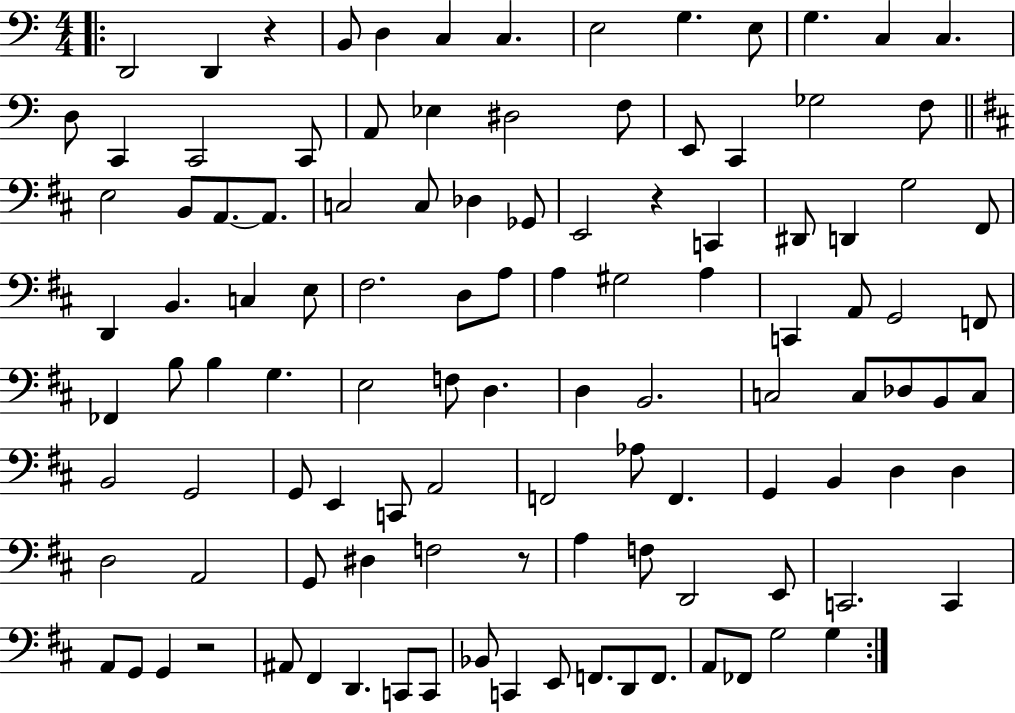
X:1
T:
M:4/4
L:1/8
K:C clef=bass
|: D,,4 D,,2 z2 | B,, D,2 C,2 C,3 | E,4 G,3 E, | G,3 C,2 C,3 |
D, C,,2 C,,4 C,, | A,, _E,2 ^D,4 F, | E,, C,,2 _G,4 F, ||
K:D clef=bass
E,4 B,, A,,3/2- A,,3/2 | =C,4 =C, _D,2 _G,, | E,,4 z2 =C,,2 | ^D,, =D,,2 G,4 F,, |
D,,2 B,,3 =C,2 E, | F,6 D, A, | A,2 ^G,4 A,2 | =C,,2 A,, G,,4 =F,, |
_F,,2 B, B,2 G,3 | E,4 =F, D,3 | D,2 B,,6 | =C,4 =C, _D, B,, =C, |
B,,4 G,,4 | G,, E,,2 =C,, A,,4 | =F,,4 _A, =F,,3 | G,,2 B,,2 D,2 D,2 |
D,4 A,,4 | G,, ^D,2 =F,4 z | A,2 =F, D,,4 E,, | =C,,6 =C,,2 |
A,, G,, G,,2 z4 | ^A,, F,,2 D,,3 =C,, =C,, | _B,, =C,,2 E,, =F,,3/2 D,, =F,,3/2 | A,, _F,, G,4 G,2 :|